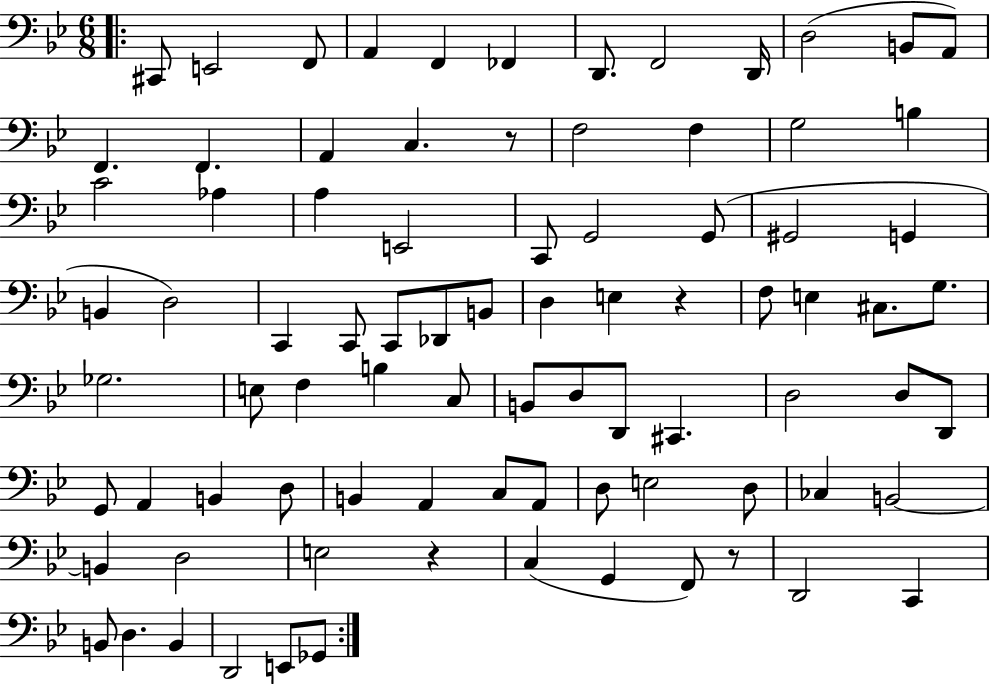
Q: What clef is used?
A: bass